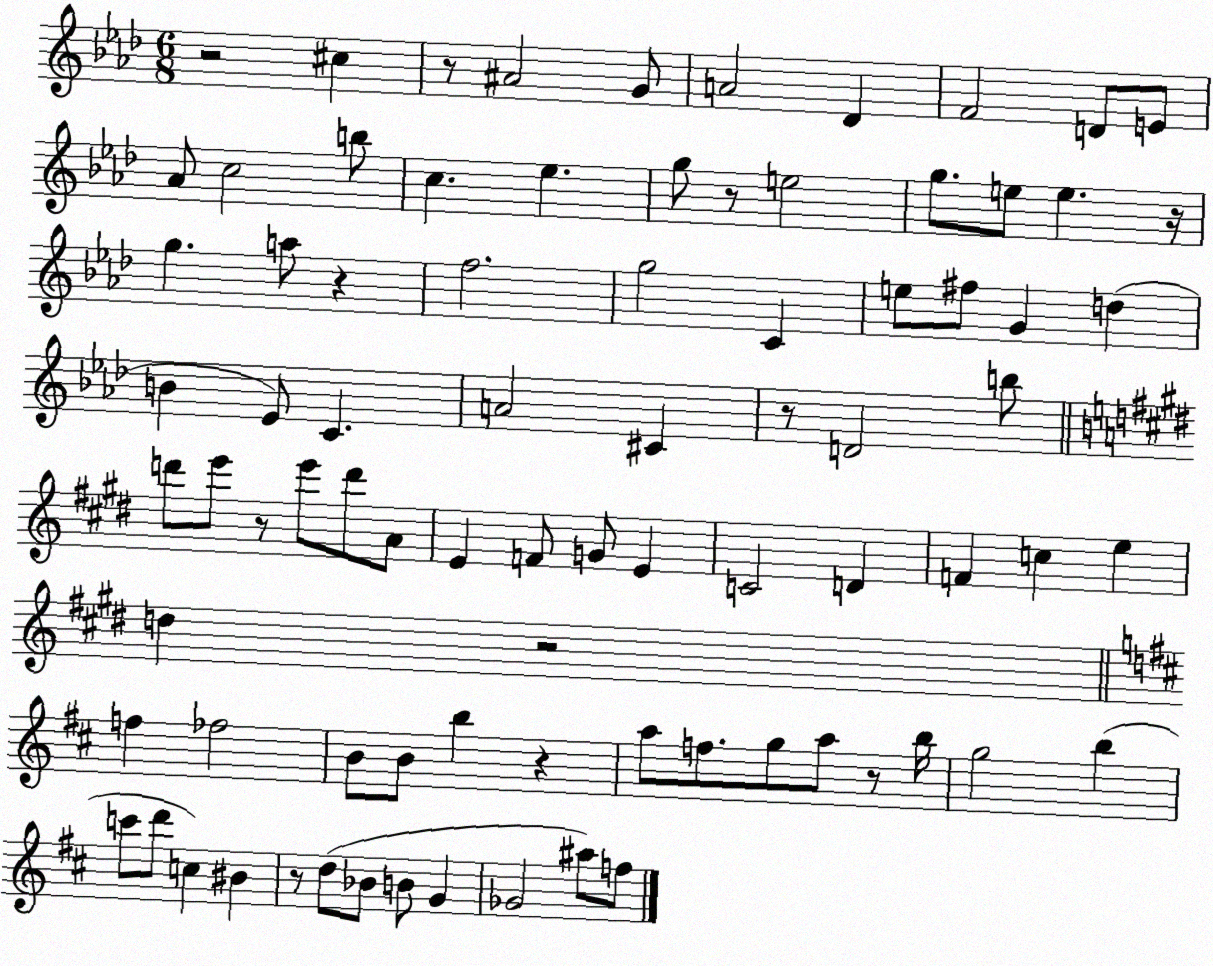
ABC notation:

X:1
T:
M:6/8
L:1/8
K:Ab
z4 ^c2 | z ^A4 G | =A4 D2 | F4 =D =E |
A c4 =b | c3 e3 | g z =e4 | g3/2 =e =e3 z/2 |
g3 =a z2 | f6 | g4 C2 | =e ^f G2 (=d2 |
=B2 E) C3 | =A4 ^C2 | z =D4 =b ||
K:E
=d' e' z e' =d' A | E2 =F =G E2 | =C4 =D2 | =F2 =c2 e2 |
=d2 z4 ||
K:D
=f2 _f4 | B B b2 z2 | a =f3/2 g a z b/2 | g4 (b2 |
=c' d' =c2) ^B2 | z (d _B =B G2 | _G4 ^a) =f |]